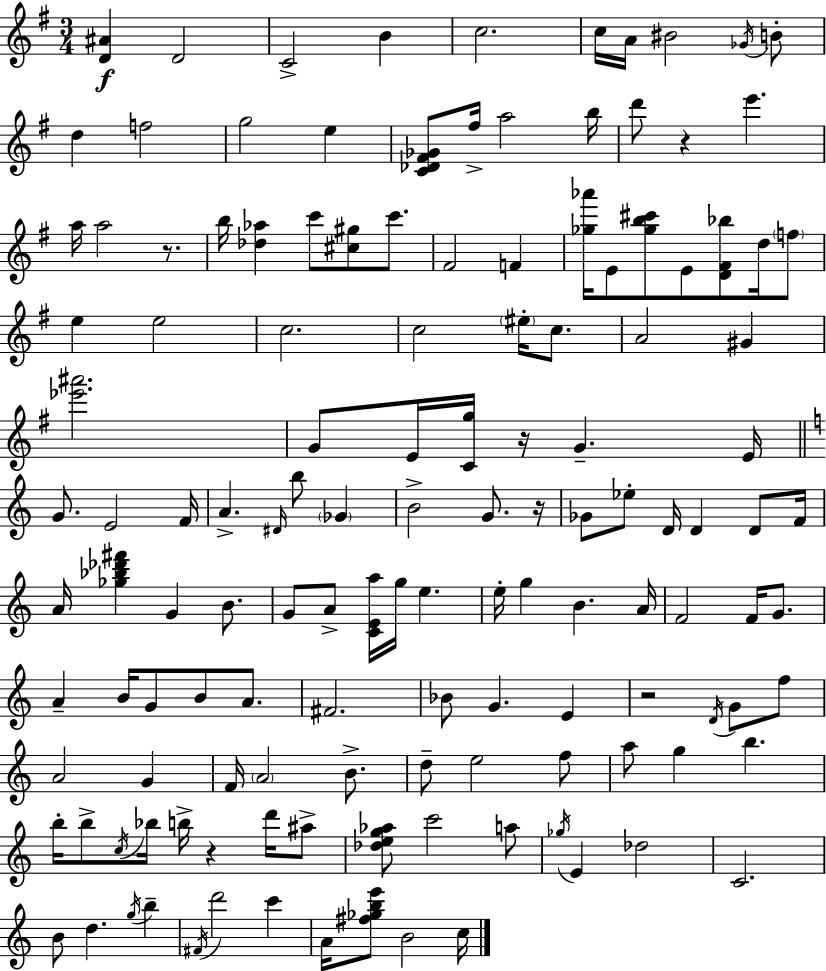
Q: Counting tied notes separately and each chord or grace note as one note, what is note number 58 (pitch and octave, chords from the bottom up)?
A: B4